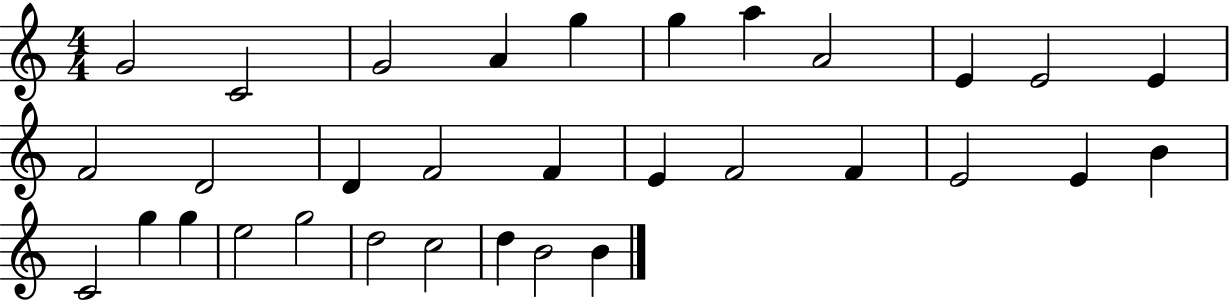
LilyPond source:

{
  \clef treble
  \numericTimeSignature
  \time 4/4
  \key c \major
  g'2 c'2 | g'2 a'4 g''4 | g''4 a''4 a'2 | e'4 e'2 e'4 | \break f'2 d'2 | d'4 f'2 f'4 | e'4 f'2 f'4 | e'2 e'4 b'4 | \break c'2 g''4 g''4 | e''2 g''2 | d''2 c''2 | d''4 b'2 b'4 | \break \bar "|."
}